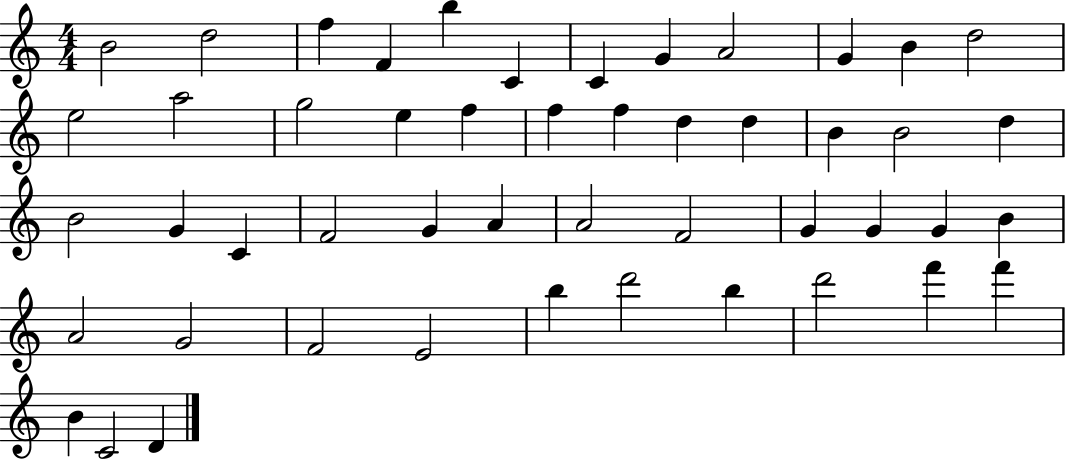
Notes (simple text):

B4/h D5/h F5/q F4/q B5/q C4/q C4/q G4/q A4/h G4/q B4/q D5/h E5/h A5/h G5/h E5/q F5/q F5/q F5/q D5/q D5/q B4/q B4/h D5/q B4/h G4/q C4/q F4/h G4/q A4/q A4/h F4/h G4/q G4/q G4/q B4/q A4/h G4/h F4/h E4/h B5/q D6/h B5/q D6/h F6/q F6/q B4/q C4/h D4/q